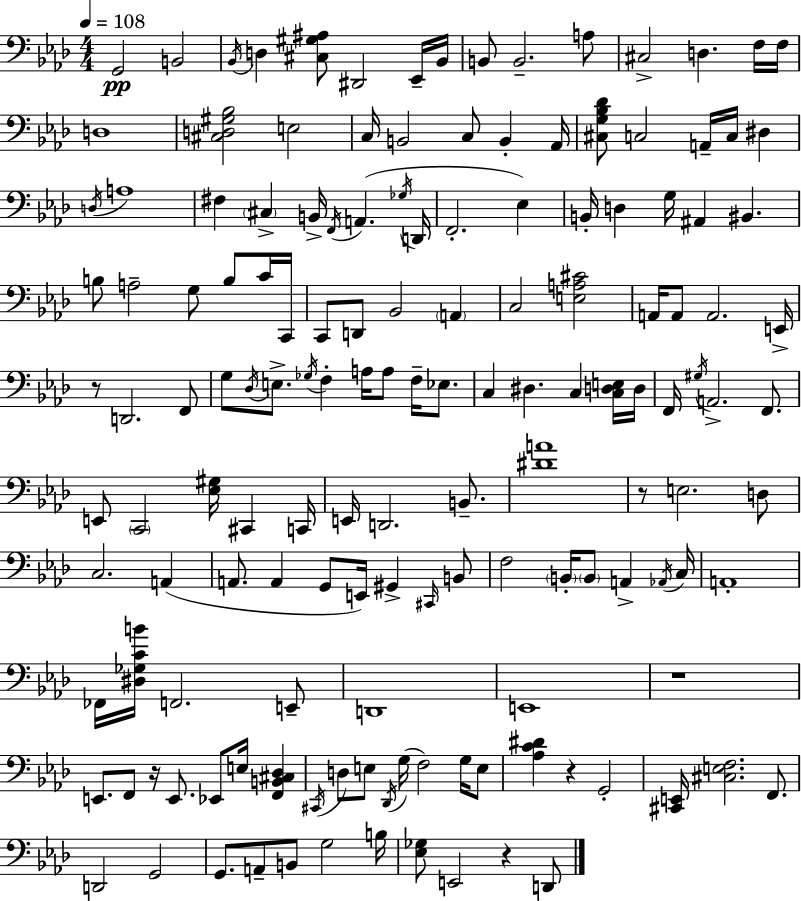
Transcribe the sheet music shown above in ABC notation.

X:1
T:
M:4/4
L:1/8
Q:1/4=108
K:Ab clef=bass
!pp!G,,4 =B,,4 | {/B,,/2} =D,2 [^C,^G,^A,] ^D,,4 !tenuto!E,,/2 B,,/2 | =B,, !tenuto!=B,,6 =A, | !accent!^C,4 =D,3 F,/2 F,/2 |
=D,8 | [^C,=D,^G,B,]4 =E,4 | C,/2 =B,,4 C, .=B,,2 A,,/2 | [^C,G,B,D] =C,4 !tenuto!=A,,/2 =C,/2 ^D,2 |
{/=D,/2} =A,8 | ^F,2 !accent!^C,2 !accent!=B,,/2 {/=F,,/2} (=A,,3 {/_G,/2} =D,,/2 | .F,,6 E,2) | .=B,,/2 =D,2 G,/2 ^A,,2 ^B,,3 |
=B, !tenuto!=A,4 G, =B, C/2 C,,/2 | C,, =D,, B,,4 =A,,2 | C,4 [=E,=A,^C]4 | =A,,/2 =A,, =A,,6 !accent!=E,,/2 |
z =D,,6 F,, | G, {/D,/2} !accent!=E,3/2 {/_G,/2} .F,2 =A,/2 =A, !tenuto!F,/2 _E,3/2 | C,2 ^D,3 C,2 [C,=D,=E,]/2 =D,/2 | F,,/2 {/^G,/2} !accent!=A,,6 F,,3/2 |
=E,, C,,4 [_E,^G,]/2 ^C,,2 =C,,/2 | =E,,/2 =D,,6 !tenuto!=B,,3/2 | [^D=A]8 | z =E,6 =D, |
C,6 (=A,,2 | =A,,3/2 =A,,2 G,, =E,,/2) !accent!^G,,2 {^C,,/2} =B,, | F,4 .=B,,/2 =B,, !accent!=A,,2 {/_A,,/2} C,/2 | .=A,,8 |
_F,,/2 [^D,_G,C=B]/2 =F,,6 !tenuto!=E,, | =D,,8 | =E,,8 | z8 |
=E,,3/2 F,, z/2 =E,,3/2 _E,, =E,/2 [F,,=B,,^C,D,]2 | {/^C,,/2} =D, =E, {/_D,,/2} (G,/2 F,4) G,/2 =E, | [A,C^D]2 z2 .G,,4 | [^C,,=E,,]/2 [^C,=E,F,]6 F,,3/2 |
=D,,4 G,,4 | G,,3/2 !tenuto!=A,, =B,, G,4 =B,/2 | [E,_G,] =E,,4 z2 =D,, |]